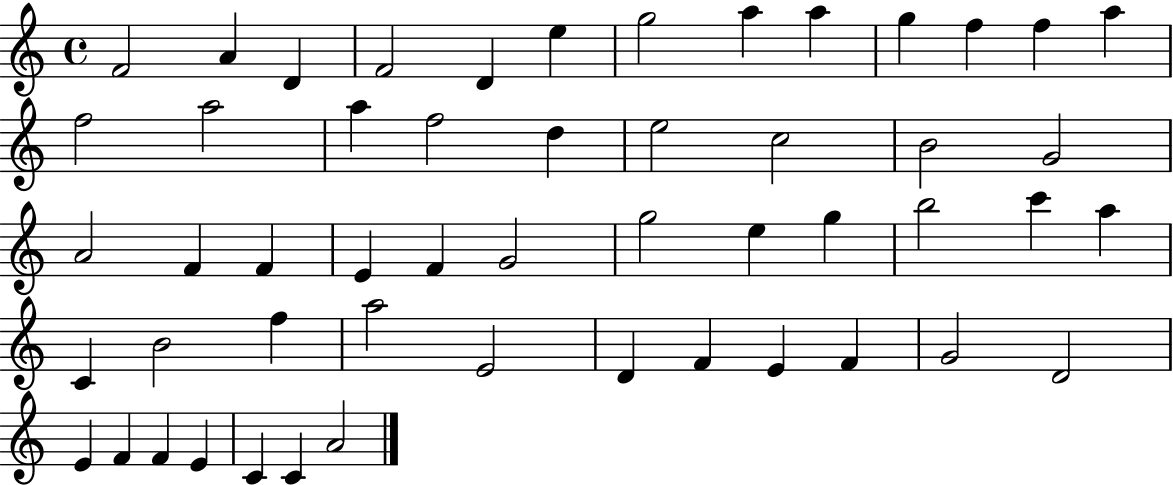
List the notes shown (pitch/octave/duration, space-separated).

F4/h A4/q D4/q F4/h D4/q E5/q G5/h A5/q A5/q G5/q F5/q F5/q A5/q F5/h A5/h A5/q F5/h D5/q E5/h C5/h B4/h G4/h A4/h F4/q F4/q E4/q F4/q G4/h G5/h E5/q G5/q B5/h C6/q A5/q C4/q B4/h F5/q A5/h E4/h D4/q F4/q E4/q F4/q G4/h D4/h E4/q F4/q F4/q E4/q C4/q C4/q A4/h